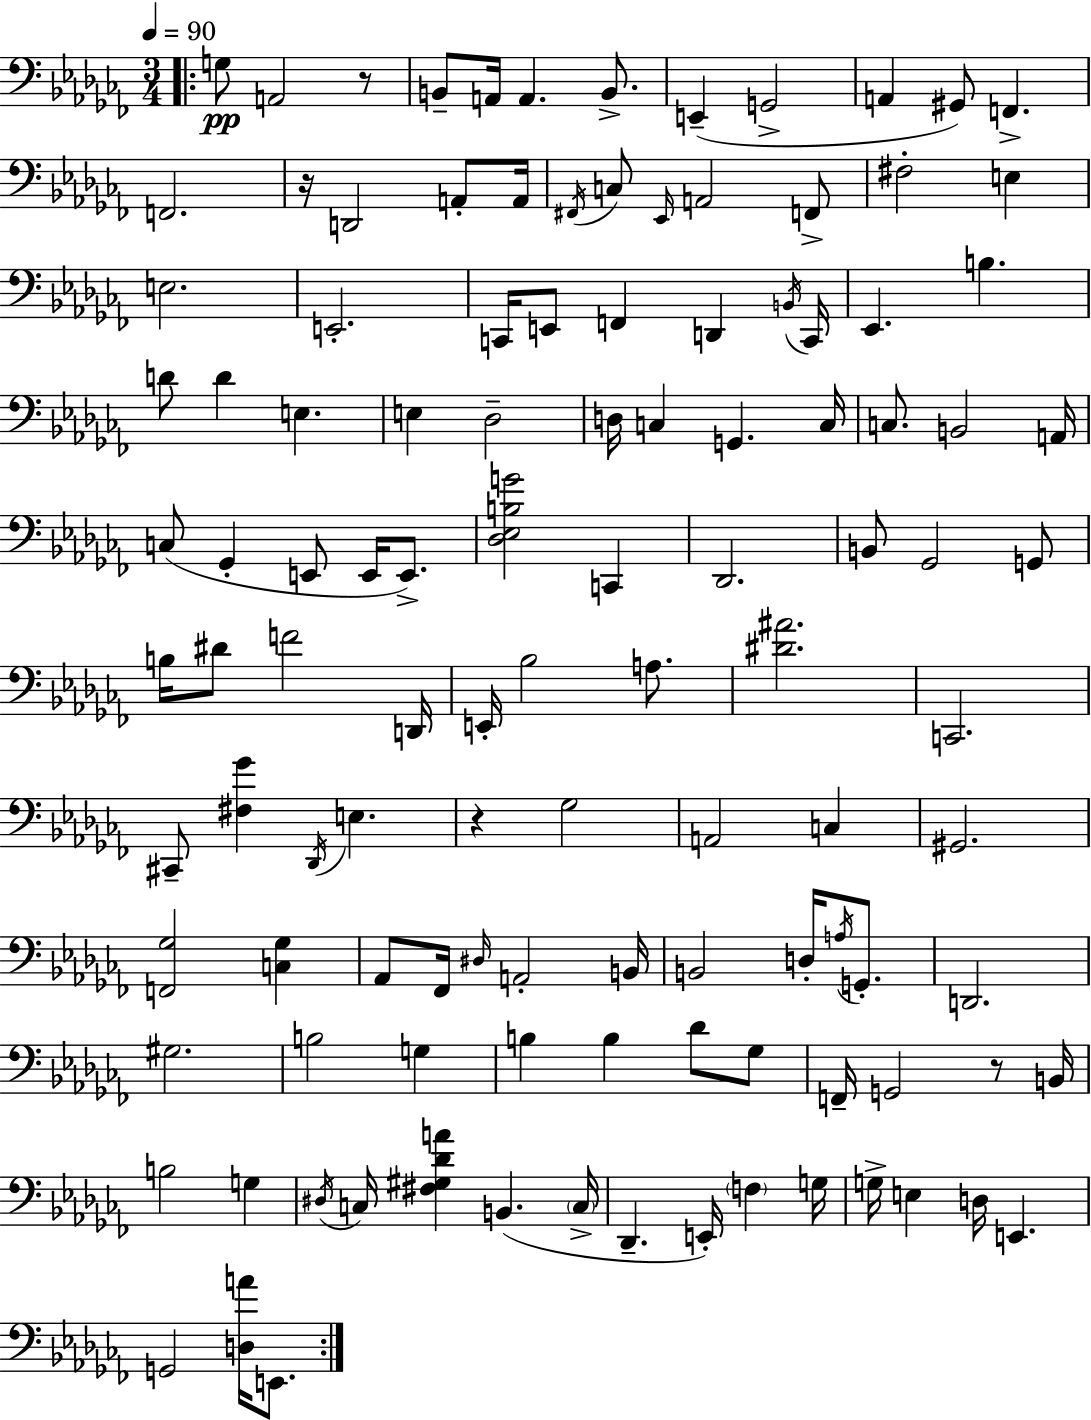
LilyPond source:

{
  \clef bass
  \numericTimeSignature
  \time 3/4
  \key aes \minor
  \tempo 4 = 90
  \repeat volta 2 { \bar ".|:" g8\pp a,2 r8 | b,8-- a,16 a,4. b,8.-> | e,4--( g,2-> | a,4 gis,8) f,4.-> | \break f,2. | r16 d,2 a,8-. a,16 | \acciaccatura { fis,16 } c8 \grace { ees,16 } a,2 f,8-> | fis2-. e4 | \break e2. | e,2.-. | c,16 e,8 f,4 d,4 \acciaccatura { b,16 } c,16 | ees,4. b4. | \break d'8 d'4 e4. | e4 des2-- | d16 c4 g,4. c16 | c8. b,2 a,16 | \break c8( ges,4-. e,8 e,16 e,8.->) | <des ees b g'>2 c,4 | des,2. | b,8 ges,2 g,8 | \break b16 dis'8 f'2 d,16 | e,16-. bes2 a8. | <dis' ais'>2. | c,2. | \break cis,8-- <fis ges'>4 \acciaccatura { des,16 } e4. | r4 ges2 | a,2 c4 | gis,2. | \break <f, ges>2 <c ges>4 | aes,8 fes,16 \grace { dis16 } a,2-. b,16 | b,2 d16-. \acciaccatura { a16 } g,8.-. | d,2. | \break gis2. | b2 g4 | b4 b4 des'8 ges8 | f,16-- g,2 r8 b,16 | \break b2 g4 | \acciaccatura { dis16 } c16 <fis gis des' a'>4 b,4.( \parenthesize c16-> | des,4.-- e,16-.) \parenthesize f4 g16 | g16-> e4 d16 e,4. | \break g,2 <d a'>16 e,8. | }
}